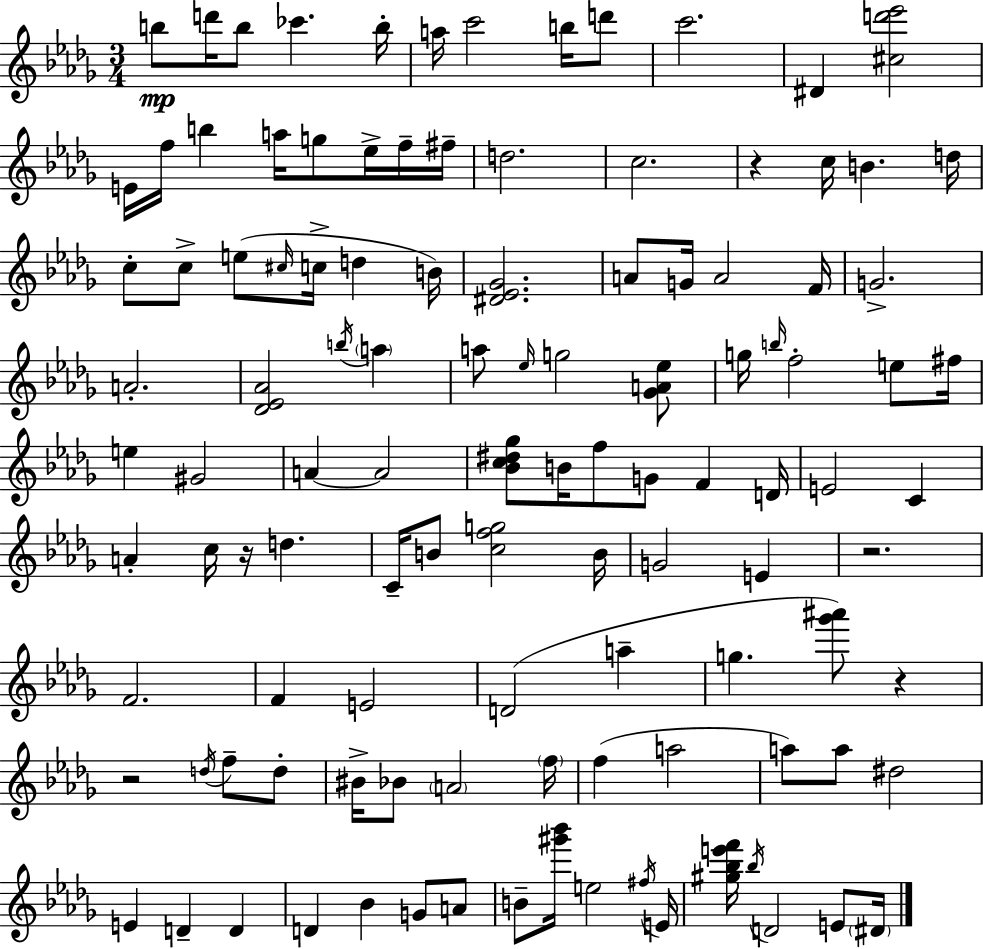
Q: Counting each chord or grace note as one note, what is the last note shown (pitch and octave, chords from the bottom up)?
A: D#4